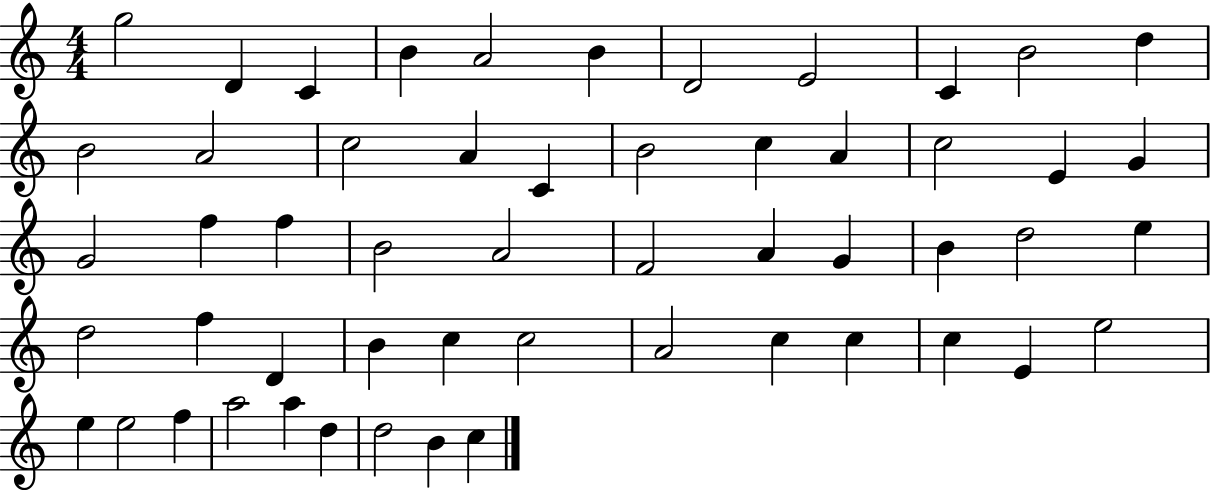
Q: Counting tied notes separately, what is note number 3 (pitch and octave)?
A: C4